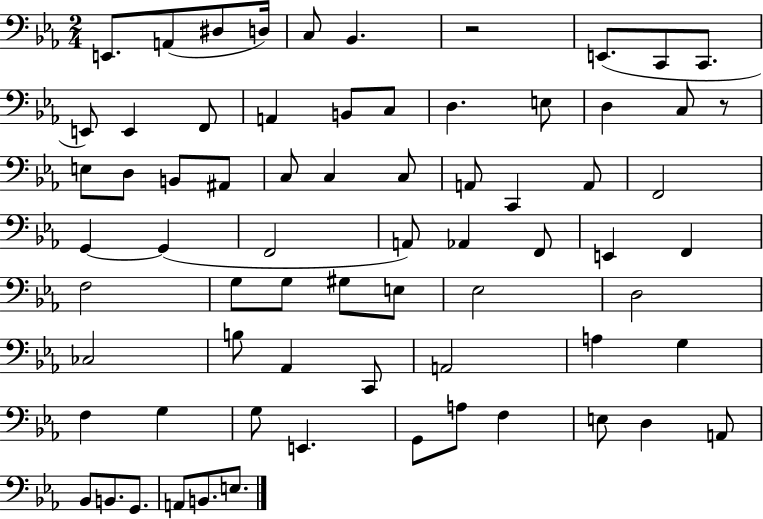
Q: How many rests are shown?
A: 2